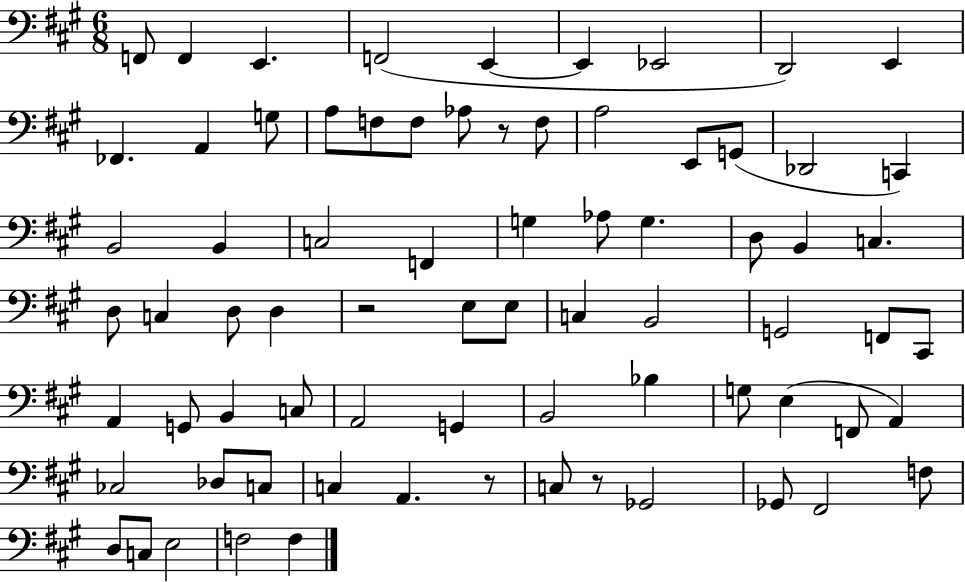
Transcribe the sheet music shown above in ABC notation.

X:1
T:
M:6/8
L:1/8
K:A clef=bass
=F,, =F,,2 E,,3 | (=F,,4 E,,2- | E,,2 _E,,4 | D,,4) E,,2 |
_F,,3 A,,2 =G, | A, =F, =F, _A, z =F, | A,4 E,, (=G,, | _D,,4 =C,,2) |
B,,4 B,,2 | =C,4 =F,,2 | =G,2 _A, =G,3 | D, B,,2 =C,3 |
D, =C,2 D, D,2 | z4 E, E, | =C,2 B,,4 | =G,,4 =F,, C,, |
A,,2 =G,, B,,2 =C, | A,,4 =G,,2 | B,,4 _B,2 | =G, (E,2 =F,, A,,2) |
_C,4 _D, =C, | =C,2 A,,3 z | =C, z _G,,4 | _G,, F,,4 =F, |
D, =C, E,4 | =F,4 =F,2 |]